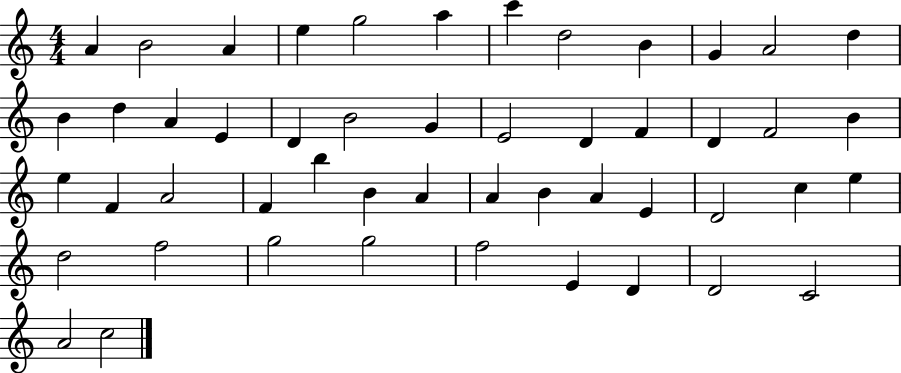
A4/q B4/h A4/q E5/q G5/h A5/q C6/q D5/h B4/q G4/q A4/h D5/q B4/q D5/q A4/q E4/q D4/q B4/h G4/q E4/h D4/q F4/q D4/q F4/h B4/q E5/q F4/q A4/h F4/q B5/q B4/q A4/q A4/q B4/q A4/q E4/q D4/h C5/q E5/q D5/h F5/h G5/h G5/h F5/h E4/q D4/q D4/h C4/h A4/h C5/h